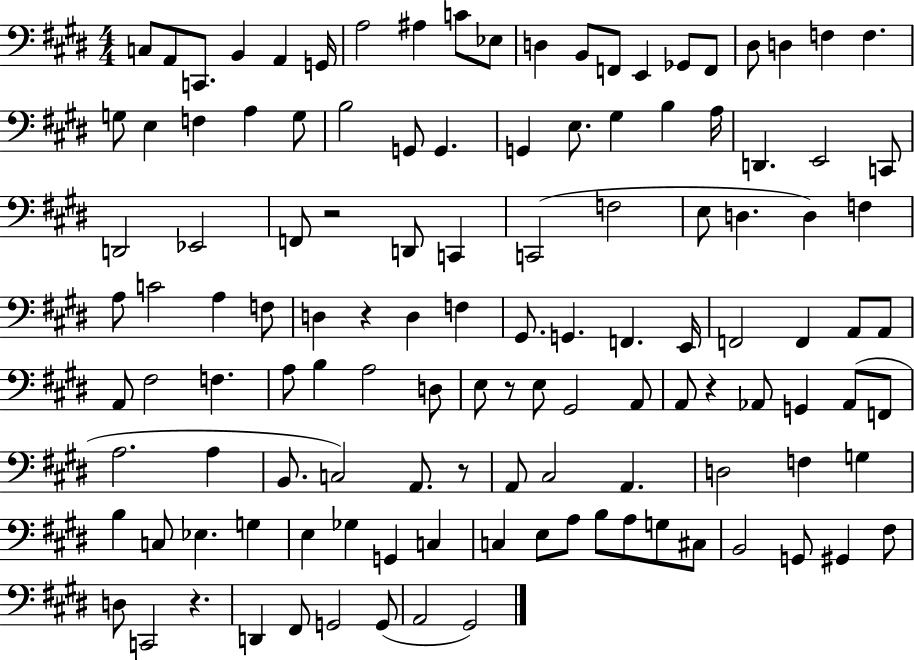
X:1
T:
M:4/4
L:1/8
K:E clef=bass
=C, A,, =C,,3/2 B,,2 A,,2 =G,,/2 | A,4 ^A,2 =C _E, | =D,2 B,, =F,, E,,2 _G,, =F,, | D, =D,2 =F,2 =F,3 |
=G, E,2 =F,2 A,2 =G, | B,4 =G,, =G,,3 | =G,,2 E,3/2 ^G,2 B,2 A,/2 | =D,,3 E,,4 =C,, |
=D,,4 _E,,4 | =F,, z4 =D,, =C,,2 | (=C,,4 =F,4 | E, =D,3 =D,2) =F,2 |
A, =C4 A,2 =F, | =D,2 z2 =D,2 =F,2 | G,,3/2 =G,,3 =F,,3 E,,/2 | =F,,4 =F,,2 A,, A,, |
A,, F,4 =F,3 | A, B,2 A,4 =D, | E, z E, G,,4 A,, | A,, z2 _A,, =G,,2 (_A,, =F,, |
A,6 A,2 | B,,3/2 =C,4) A,,3/2 z | A,, C,4 A,,3 | =D,4 =F,2 =G,2 |
B,2 =C, _E,3 =G,2 | E,2 _G,2 =G,,2 =C,2 | =C,2 E, A, B, A, =G, ^C, | B,,4 =G,, ^G,,2 F, |
=D, =C,,4 z3 | =D,,2 F,, =G,,4 (=G,, | A,,4 G,,4) |]